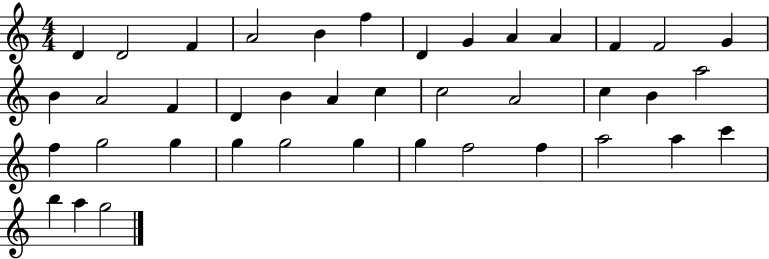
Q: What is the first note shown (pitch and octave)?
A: D4